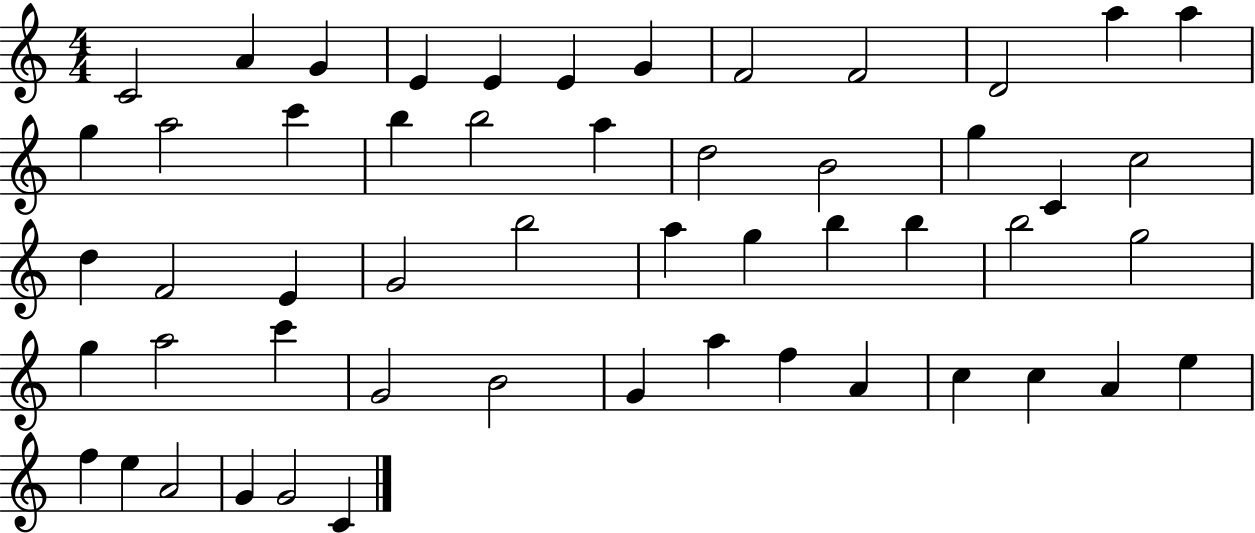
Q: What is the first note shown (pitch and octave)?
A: C4